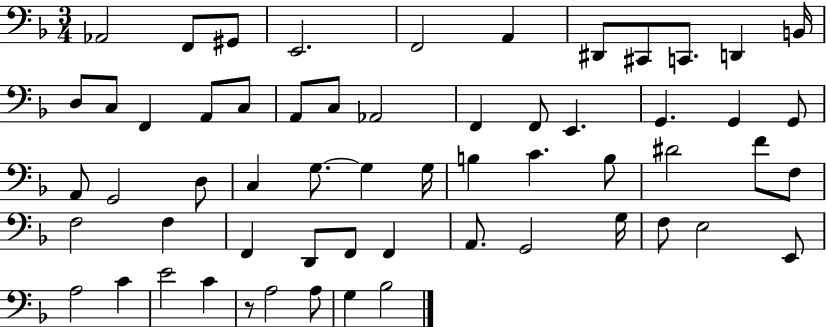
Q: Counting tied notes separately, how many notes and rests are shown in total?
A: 59